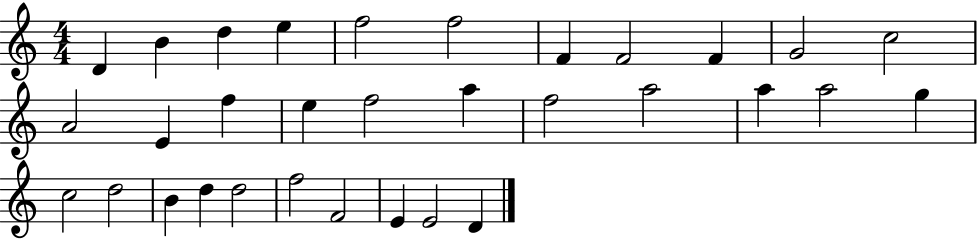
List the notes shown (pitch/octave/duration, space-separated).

D4/q B4/q D5/q E5/q F5/h F5/h F4/q F4/h F4/q G4/h C5/h A4/h E4/q F5/q E5/q F5/h A5/q F5/h A5/h A5/q A5/h G5/q C5/h D5/h B4/q D5/q D5/h F5/h F4/h E4/q E4/h D4/q